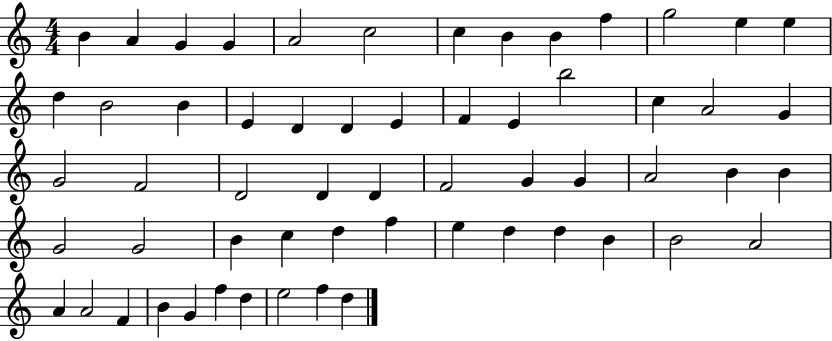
{
  \clef treble
  \numericTimeSignature
  \time 4/4
  \key c \major
  b'4 a'4 g'4 g'4 | a'2 c''2 | c''4 b'4 b'4 f''4 | g''2 e''4 e''4 | \break d''4 b'2 b'4 | e'4 d'4 d'4 e'4 | f'4 e'4 b''2 | c''4 a'2 g'4 | \break g'2 f'2 | d'2 d'4 d'4 | f'2 g'4 g'4 | a'2 b'4 b'4 | \break g'2 g'2 | b'4 c''4 d''4 f''4 | e''4 d''4 d''4 b'4 | b'2 a'2 | \break a'4 a'2 f'4 | b'4 g'4 f''4 d''4 | e''2 f''4 d''4 | \bar "|."
}